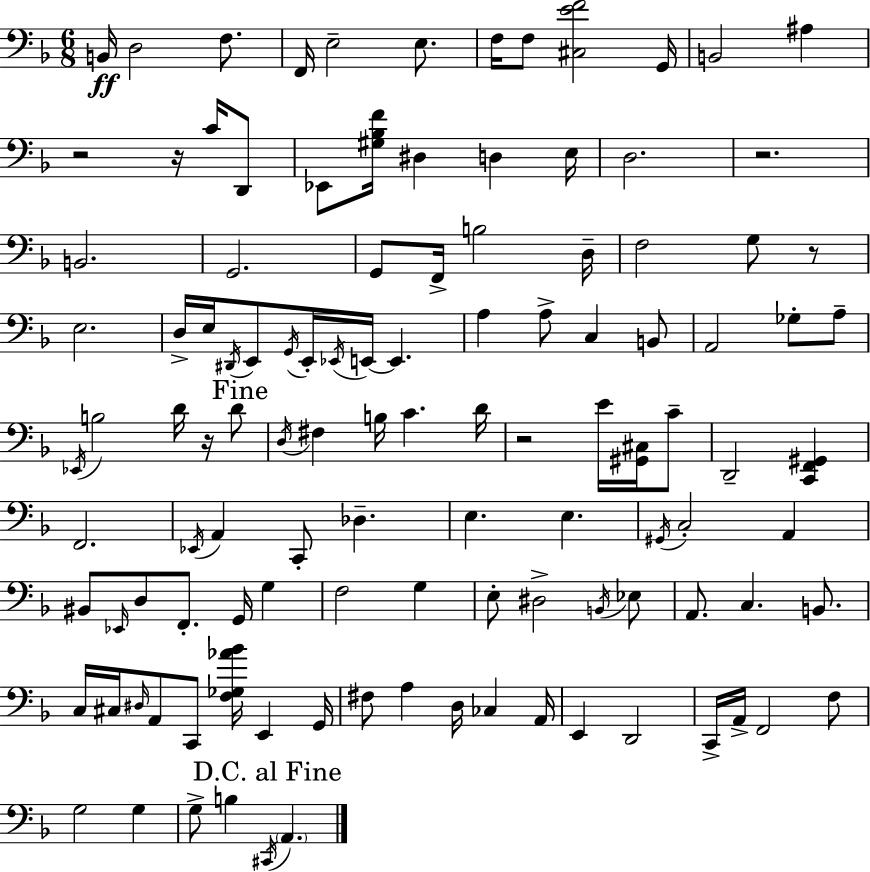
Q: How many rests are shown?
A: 6